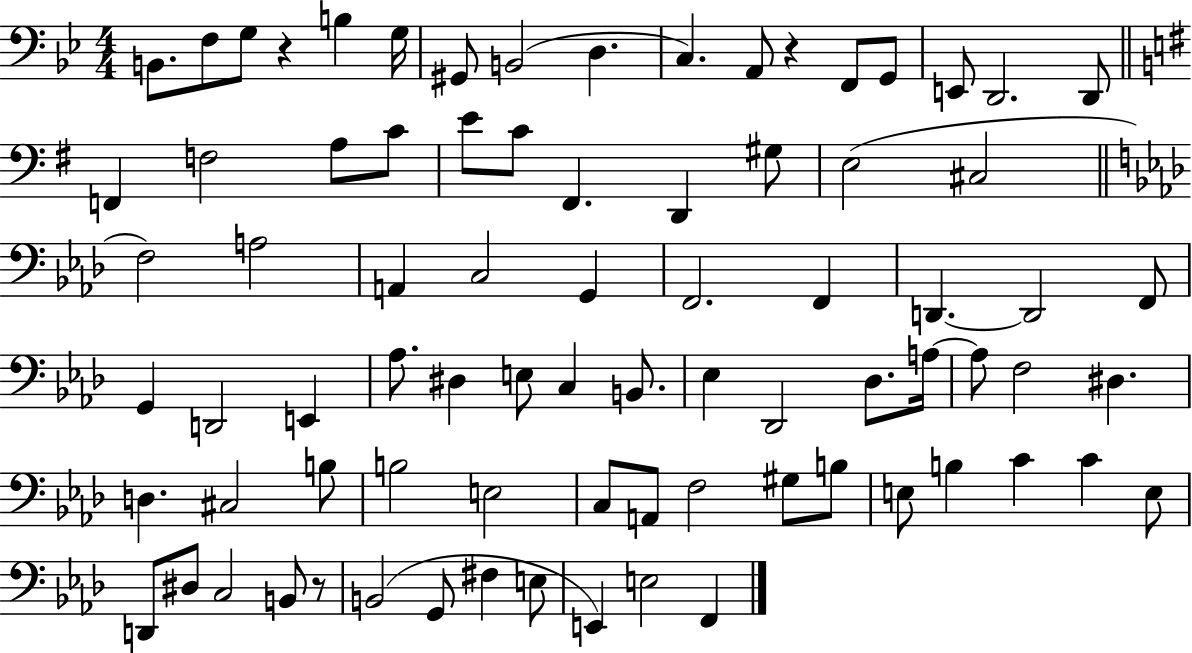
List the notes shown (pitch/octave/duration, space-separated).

B2/e. F3/e G3/e R/q B3/q G3/s G#2/e B2/h D3/q. C3/q. A2/e R/q F2/e G2/e E2/e D2/h. D2/e F2/q F3/h A3/e C4/e E4/e C4/e F#2/q. D2/q G#3/e E3/h C#3/h F3/h A3/h A2/q C3/h G2/q F2/h. F2/q D2/q. D2/h F2/e G2/q D2/h E2/q Ab3/e. D#3/q E3/e C3/q B2/e. Eb3/q Db2/h Db3/e. A3/s A3/e F3/h D#3/q. D3/q. C#3/h B3/e B3/h E3/h C3/e A2/e F3/h G#3/e B3/e E3/e B3/q C4/q C4/q E3/e D2/e D#3/e C3/h B2/e R/e B2/h G2/e F#3/q E3/e E2/q E3/h F2/q